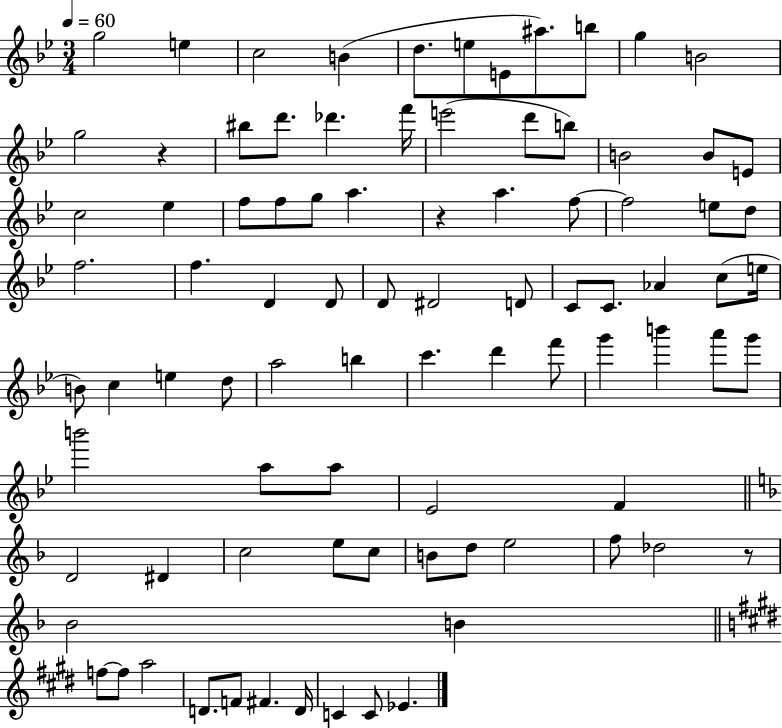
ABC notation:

X:1
T:
M:3/4
L:1/8
Q:1/4=60
K:Bb
g4 =e2 | c4 (=B2 | d3/2 =e =E ^a3/2) =b | g2 =B4 |
g4 z2 | ^b d'3/2 _d'3 f'/2 | (=e'4 d' =b) | =B4 =B =E |
c4 e2 | f f g a3 | z2 a3 f- | f4 =e d |
f6 | f3 D2 D | D ^D4 =D | C C3/2 _A2 (c =e/2 |
=B) c2 =e2 d | a4 =b2 | c'3 d'2 f' | g'2 =b'2 a' g' |
=b'4 a a | E4 F2 ||
K:F
D4 ^D2 | c4 e c | =B d e4 | f _d4 z |
B4 =B2 ||
K:E
=f- =f a4 | =D3/2 =F ^F3 =D/2 | =C2 =C _E3 |]